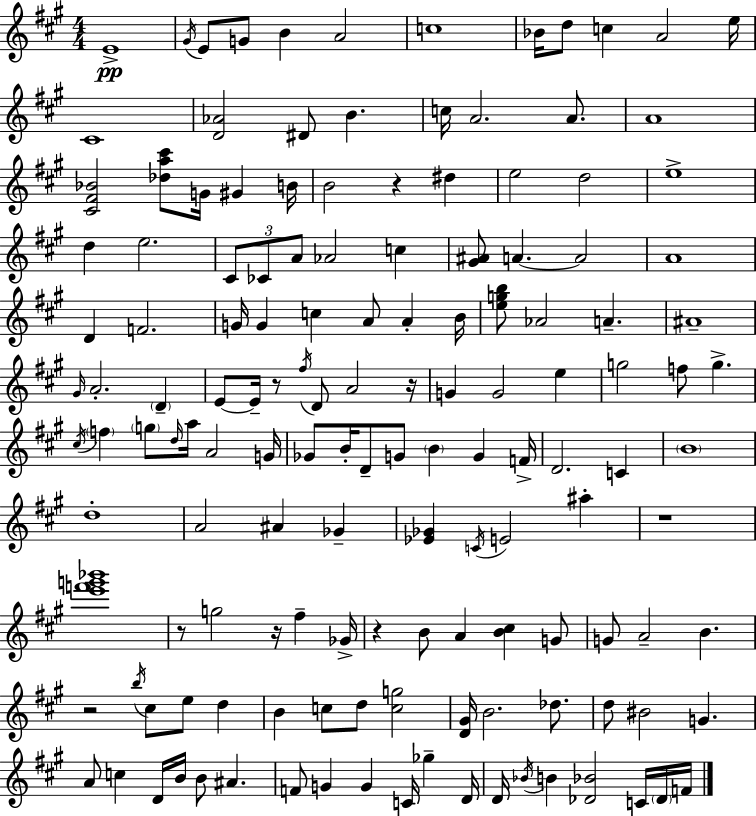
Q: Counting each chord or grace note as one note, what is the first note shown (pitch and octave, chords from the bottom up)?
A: E4